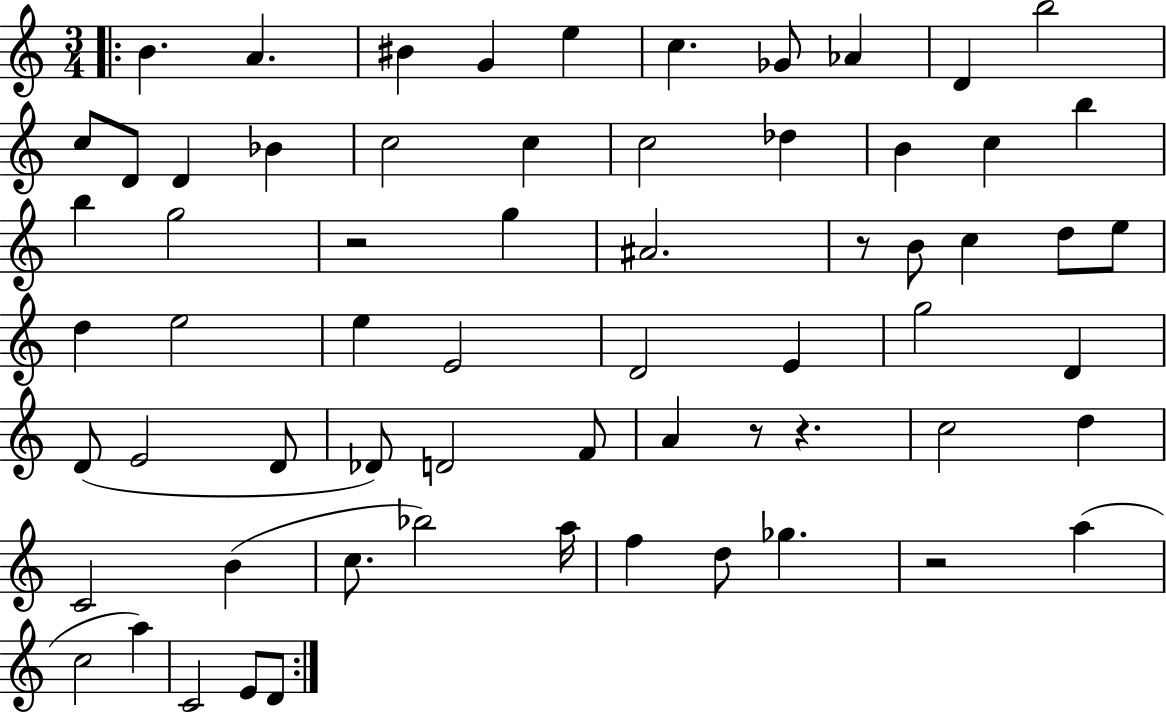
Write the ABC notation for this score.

X:1
T:
M:3/4
L:1/8
K:C
|: B3 A3 | ^B2 G2 e2 | c3 _G _A2 | D2 b4 |
c D D2 _B2 | c4 c2 | c4 _d2 | B2 c2 b2 |
b2 g4 | z4 g2 | ^A6 | z B c2 d e |
d2 e4 | e2 E4 | D4 E2 | g4 D2 |
(D E4 D | _D) =D4 F | A2 z z3 | c4 d2 |
C4 (B2 | c3/2 _b4) a/2 | f2 d _g3 | z4 (a2 |
c4 a2) | C4 E D :|